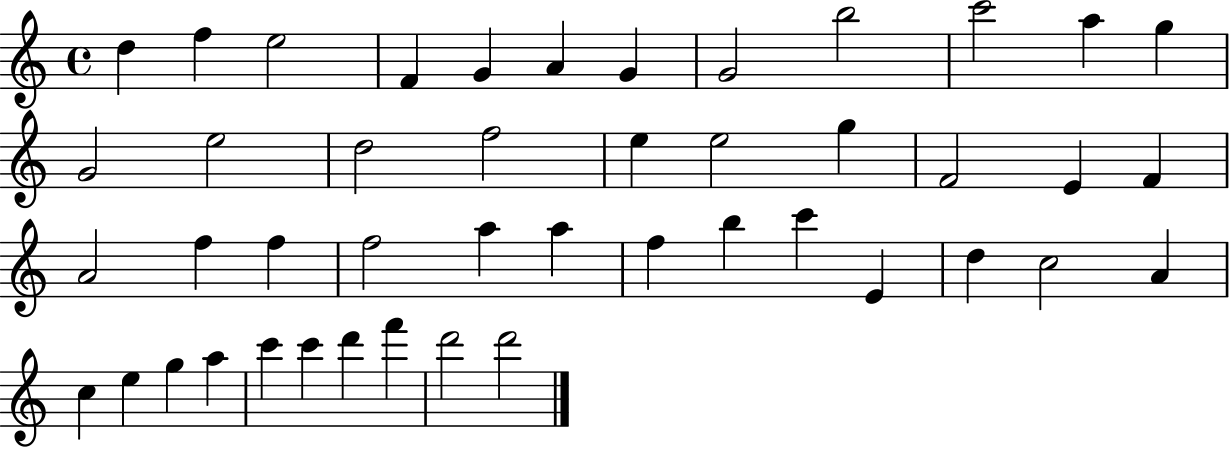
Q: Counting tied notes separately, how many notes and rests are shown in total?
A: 45